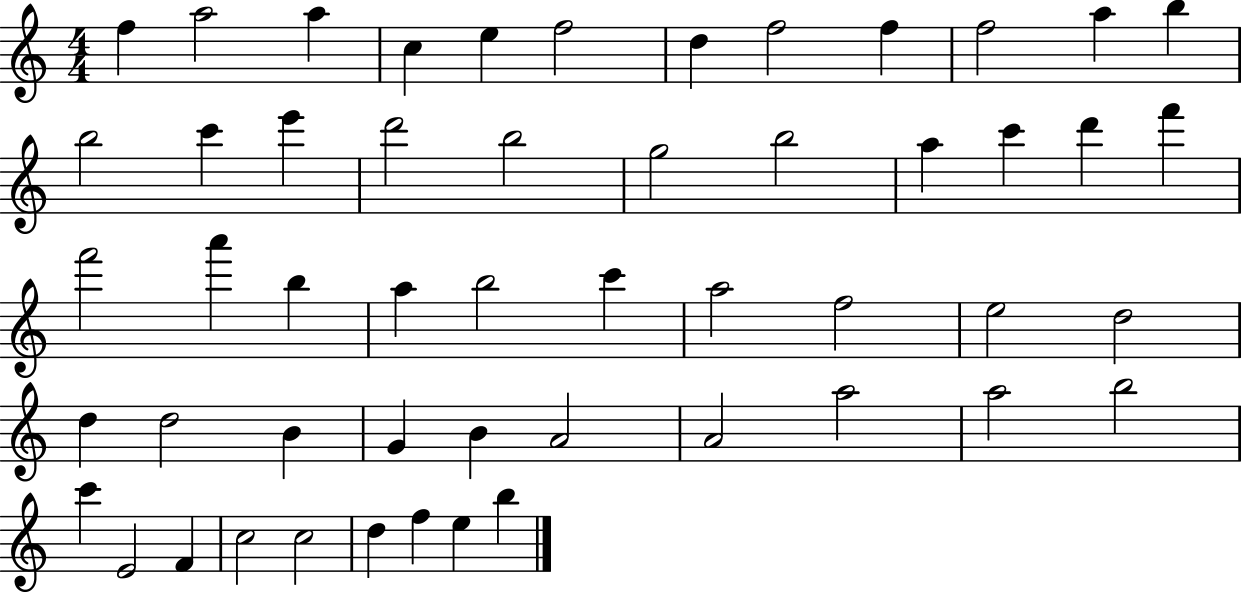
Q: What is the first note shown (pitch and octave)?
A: F5